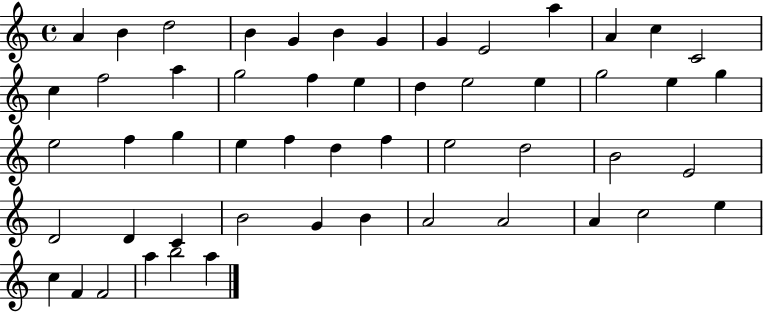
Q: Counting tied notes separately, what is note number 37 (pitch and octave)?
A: D4